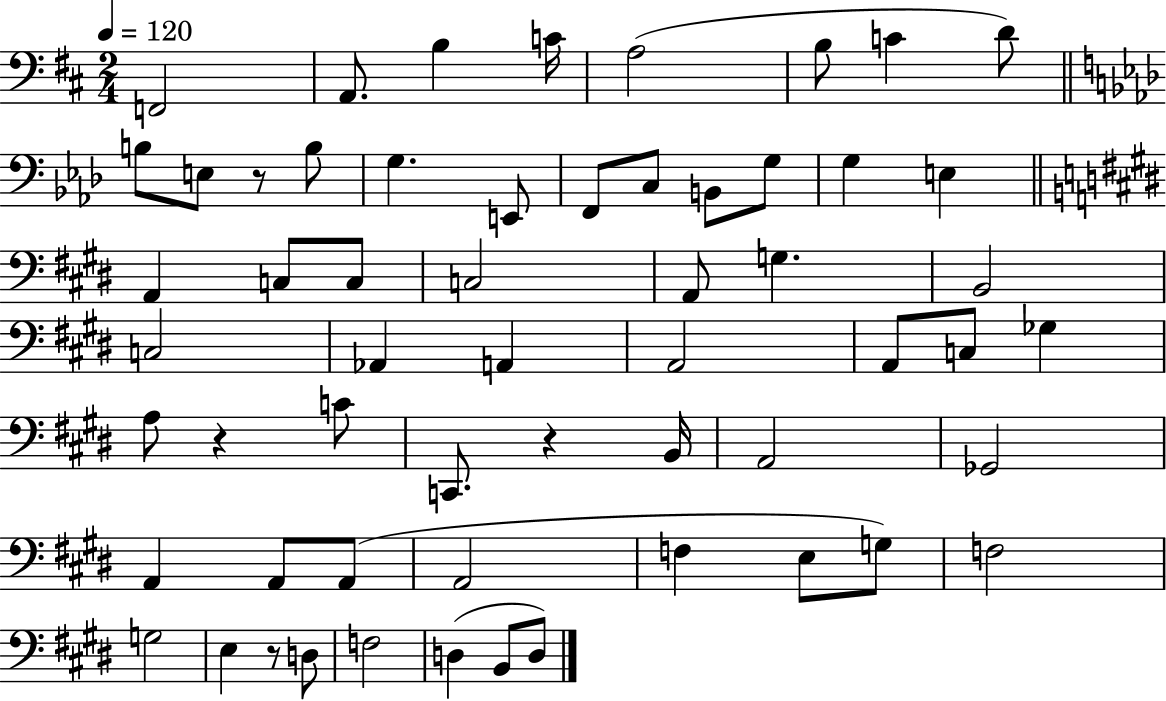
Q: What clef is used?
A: bass